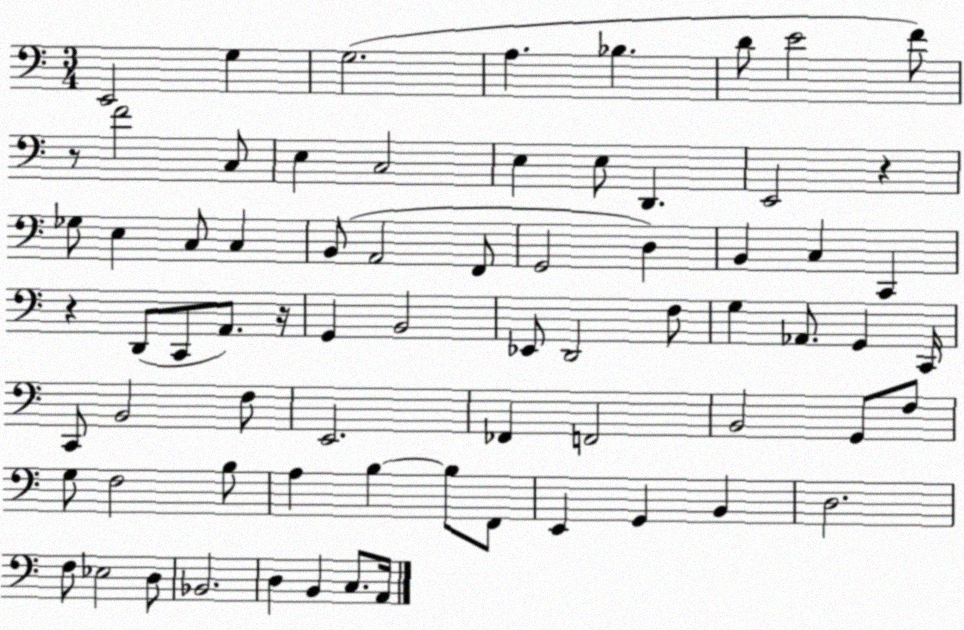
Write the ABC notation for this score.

X:1
T:
M:3/4
L:1/8
K:C clef=bass
E,,4 G,2 | (G,6 | A,3 _B,3 | D E4 F) |
z F4 C, | E,2 C,4 | E,2 E, D,,3 | E,,4 z2 |
_G, E,2 C, C,2 | (B,, A,,4 F,, | G,,4 D,2) | B,,2 C,2 C,,2 |
z2 (D,, C,, A,,3/2) z/2 | G,,2 B,,4 | _E,, D,,4 F, | G,2 _A,,3/2 G,,2 C,,/2 |
C,, B,,4 F, | E,,6 | _F,,2 =F,,4 | B,,4 G,, F, |
G, F,4 B, | A,2 B,2- B, F,, | E,,2 G,,2 B,,2 | D,6 |
F, _E,4 D, | _B,,6 | D,2 B,,2 C,3/2 A,,/2 |]